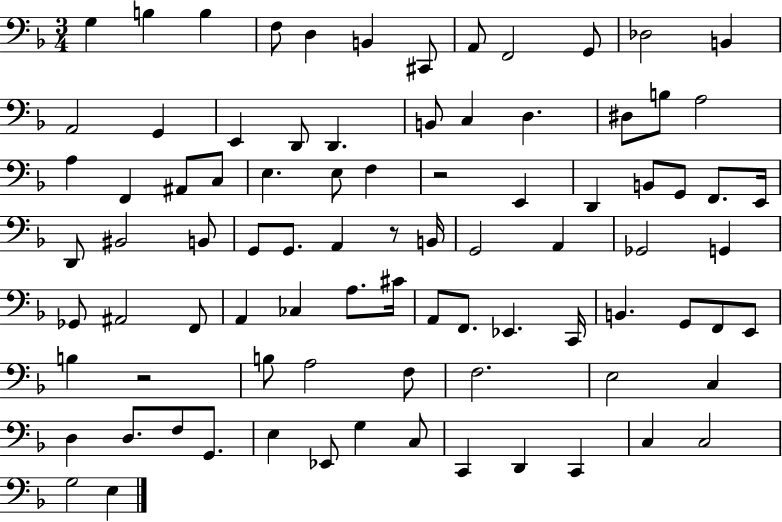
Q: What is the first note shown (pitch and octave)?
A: G3